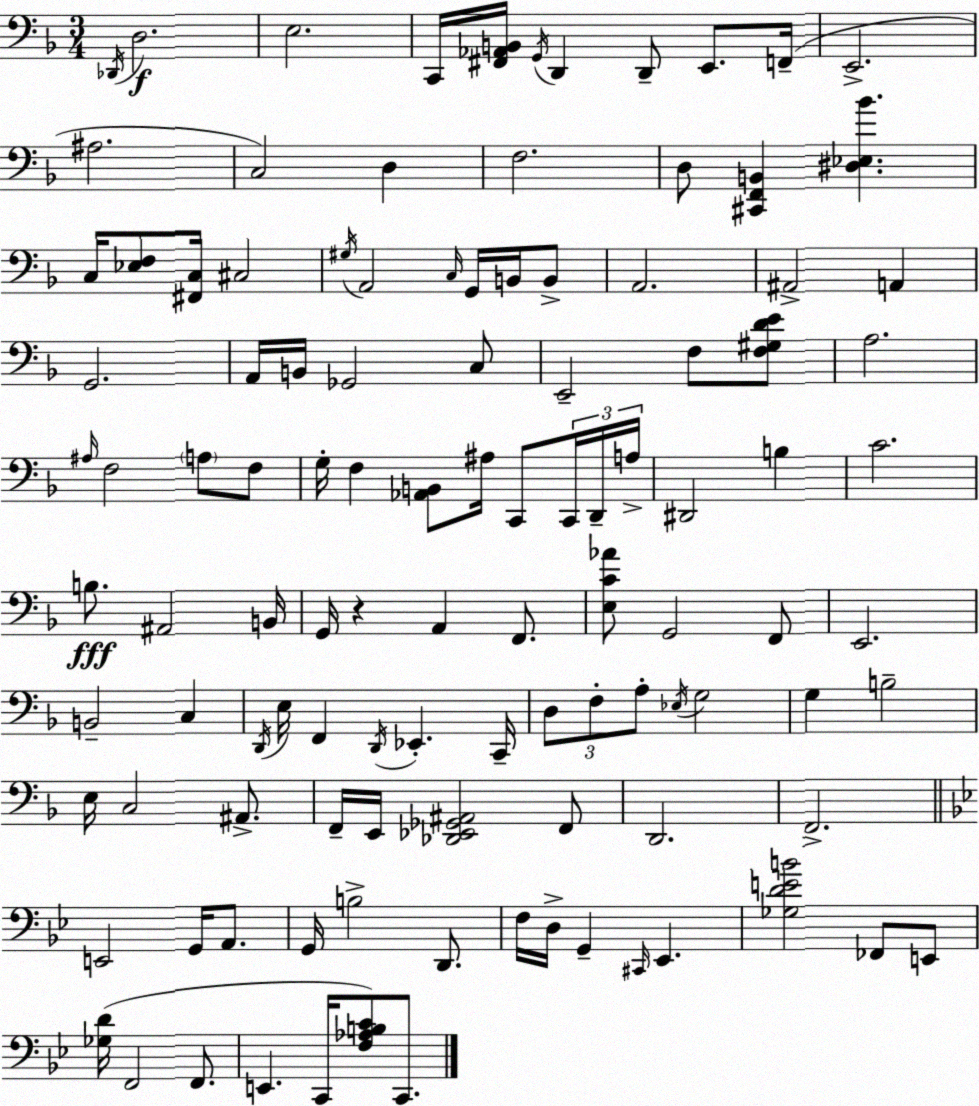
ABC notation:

X:1
T:
M:3/4
L:1/8
K:Dm clef=bass
{/_D,,/2} !f!=D,6 | E,6 | C,,/2 [^F,,_A,,=B,,]/2 {/G,,/2} D,,2 !tenuto!D,, E,,3/2 (!tenuto!=F,,/2 | !accent!E,,6 |
^A,6 | C,4) D,2 | F,6 | D, [^C,,F,,=B,,]2 [^D,_E,_B]3 |
C,/2 [_E,F,] [^F,,C,]/2 ^C,4 | {/^G,/2} A,,4 {C,/2} =G,,/2 =B,,/2 !accent!=B,, | A,,6 | !accent!^A,,4 =A,,2 |
G,,6 | A,,/2 =B,,/2 _G,,4 C, | !tenuto!E,,4 F, [F,^G,DE] | A,6 |
{^A,/2} F,4 =A, F, | .G,/2 F,2 [_A,,=B,,] ^A,/2 C,, (3C,,/2 !tenuto!D,,/2 !accent!=A,/2 | ^D,,4 =B,2 | C6 |
!fff!=B,3/2 ^A,,4 =B,,/2 | G,,/2 z2 A,,2 F,,3/2 | [E,C_A] G,,4 F,, | E,,6 |
!tenuto!=B,,4 C,2 | {/D,,/2} E,/2 F,,2 {/D,,/2} ._E,,3 !tenuto!C,,/2 | (3D, .F, .A, {/_E,/2} G,4 | G,2 !tenuto!=B,4 |
E,/2 C,4 !accent!^A,,3/2 | !tenuto!F,,/2 E,,/2 [_D,,_E,,_G,,^A,,]4 F,, | D,,6 | !accent!F,,6 ||
K:Bb clef=bass
=E,,4 G,,/2 A,,3/2 | G,,/2 !accent!=B,4 D,,3/2 | F,/2 !accent!D,/2 !tenuto!G,,2 {^C,,/2} E,,3 | [_G,D=E=B]4 _F,, =E,, |
([_G,D]/2 F,,4 F,,3/2 | =E,,3 C,,/2 [F,_A,=B,C]) C,,3/2 |]